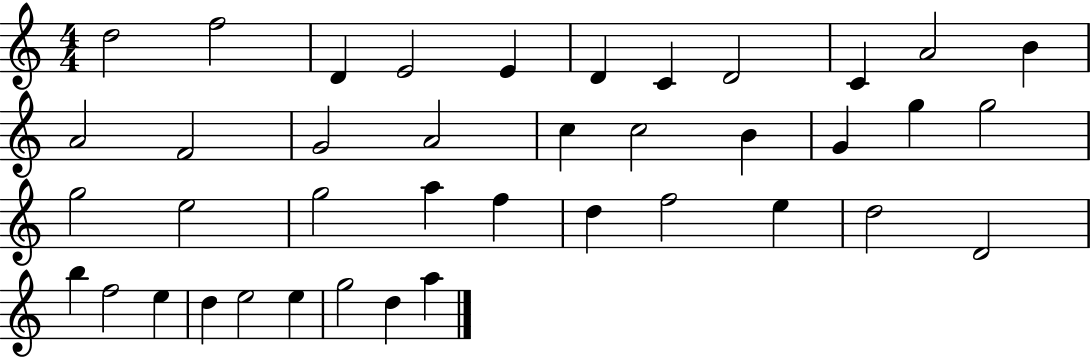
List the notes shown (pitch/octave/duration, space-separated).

D5/h F5/h D4/q E4/h E4/q D4/q C4/q D4/h C4/q A4/h B4/q A4/h F4/h G4/h A4/h C5/q C5/h B4/q G4/q G5/q G5/h G5/h E5/h G5/h A5/q F5/q D5/q F5/h E5/q D5/h D4/h B5/q F5/h E5/q D5/q E5/h E5/q G5/h D5/q A5/q